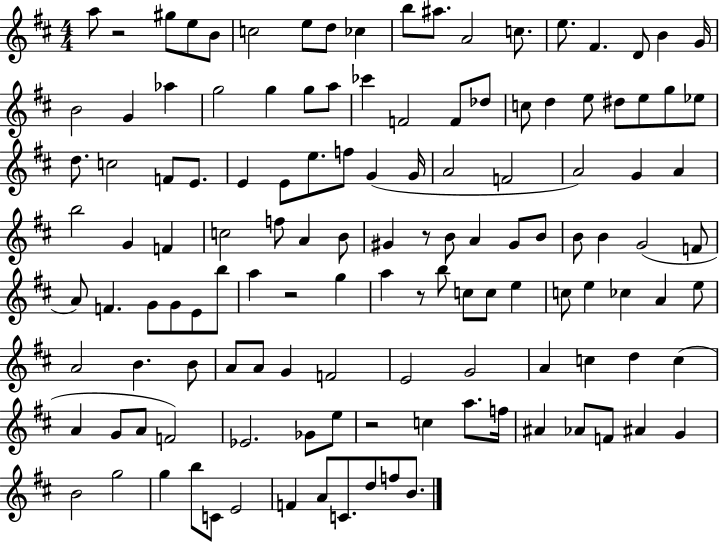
A5/e R/h G#5/e E5/e B4/e C5/h E5/e D5/e Cb5/q B5/e A#5/e. A4/h C5/e. E5/e. F#4/q. D4/e B4/q G4/s B4/h G4/q Ab5/q G5/h G5/q G5/e A5/e Cb6/q F4/h F4/e Db5/e C5/e D5/q E5/e D#5/e E5/e G5/e Eb5/e D5/e. C5/h F4/e E4/e. E4/q E4/e E5/e. F5/e G4/q G4/s A4/h F4/h A4/h G4/q A4/q B5/h G4/q F4/q C5/h F5/e A4/q B4/e G#4/q R/e B4/e A4/q G#4/e B4/e B4/e B4/q G4/h F4/e A4/e F4/q. G4/e G4/e E4/e B5/e A5/q R/h G5/q A5/q R/e B5/e C5/e C5/e E5/q C5/e E5/q Cb5/q A4/q E5/e A4/h B4/q. B4/e A4/e A4/e G4/q F4/h E4/h G4/h A4/q C5/q D5/q C5/q A4/q G4/e A4/e F4/h Eb4/h. Gb4/e E5/e R/h C5/q A5/e. F5/s A#4/q Ab4/e F4/e A#4/q G4/q B4/h G5/h G5/q B5/e C4/e E4/h F4/q A4/e C4/e. D5/e F5/e B4/e.